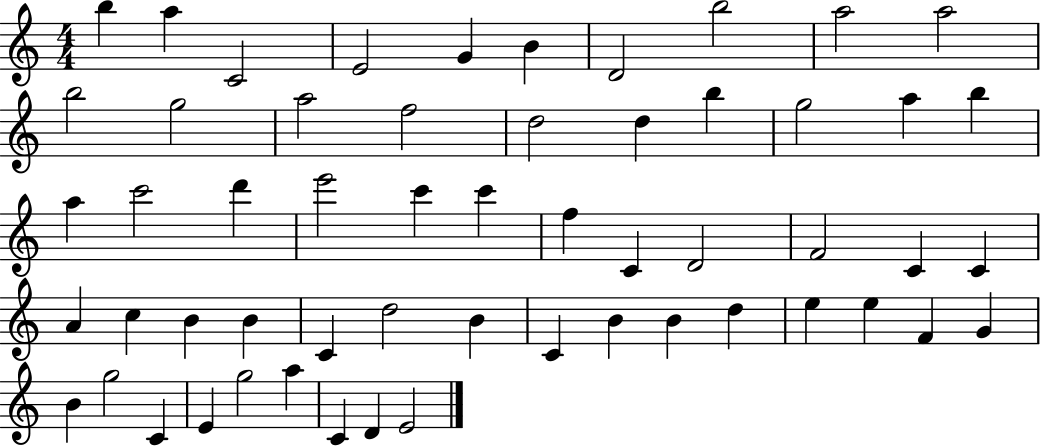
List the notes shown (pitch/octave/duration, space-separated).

B5/q A5/q C4/h E4/h G4/q B4/q D4/h B5/h A5/h A5/h B5/h G5/h A5/h F5/h D5/h D5/q B5/q G5/h A5/q B5/q A5/q C6/h D6/q E6/h C6/q C6/q F5/q C4/q D4/h F4/h C4/q C4/q A4/q C5/q B4/q B4/q C4/q D5/h B4/q C4/q B4/q B4/q D5/q E5/q E5/q F4/q G4/q B4/q G5/h C4/q E4/q G5/h A5/q C4/q D4/q E4/h